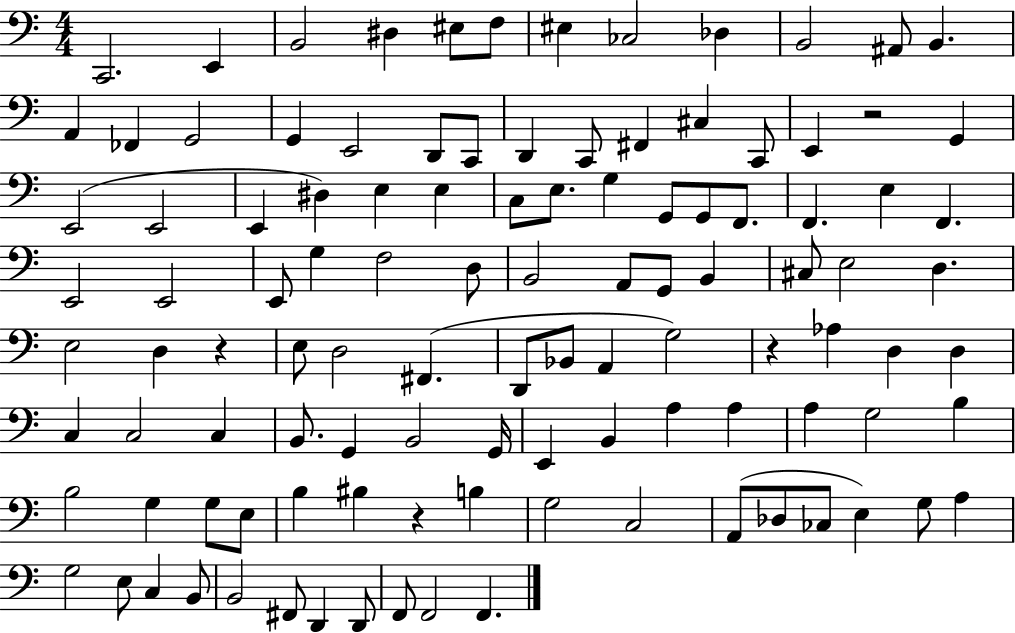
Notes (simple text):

C2/h. E2/q B2/h D#3/q E#3/e F3/e E#3/q Cb3/h Db3/q B2/h A#2/e B2/q. A2/q Fb2/q G2/h G2/q E2/h D2/e C2/e D2/q C2/e F#2/q C#3/q C2/e E2/q R/h G2/q E2/h E2/h E2/q D#3/q E3/q E3/q C3/e E3/e. G3/q G2/e G2/e F2/e. F2/q. E3/q F2/q. E2/h E2/h E2/e G3/q F3/h D3/e B2/h A2/e G2/e B2/q C#3/e E3/h D3/q. E3/h D3/q R/q E3/e D3/h F#2/q. D2/e Bb2/e A2/q G3/h R/q Ab3/q D3/q D3/q C3/q C3/h C3/q B2/e. G2/q B2/h G2/s E2/q B2/q A3/q A3/q A3/q G3/h B3/q B3/h G3/q G3/e E3/e B3/q B#3/q R/q B3/q G3/h C3/h A2/e Db3/e Cb3/e E3/q G3/e A3/q G3/h E3/e C3/q B2/e B2/h F#2/e D2/q D2/e F2/e F2/h F2/q.